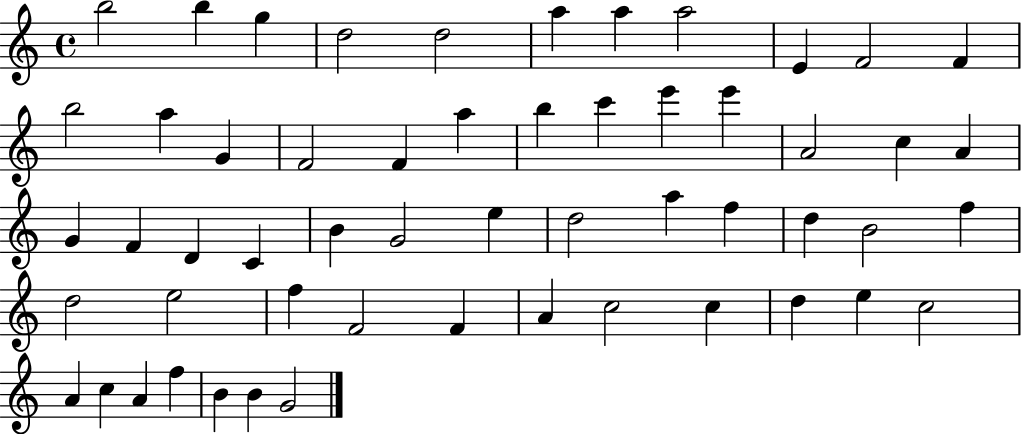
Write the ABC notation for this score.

X:1
T:
M:C
L:1/8
K:C
b4 b2 g2 | d4 d4 | a2 a2 a4 | E2 F4 F2 |
b4 a2 G2 | F4 F2 a2 | b2 c'2 e'2 e'2 | A4 c2 A2 |
G2 F2 D2 C2 | B2 G4 e2 | d4 a2 f2 | d2 B4 f2 |
d4 e4 | f2 F4 F2 | A2 c4 c2 | d2 e2 c4 |
A2 c2 A2 f2 | B2 B2 G4 |]